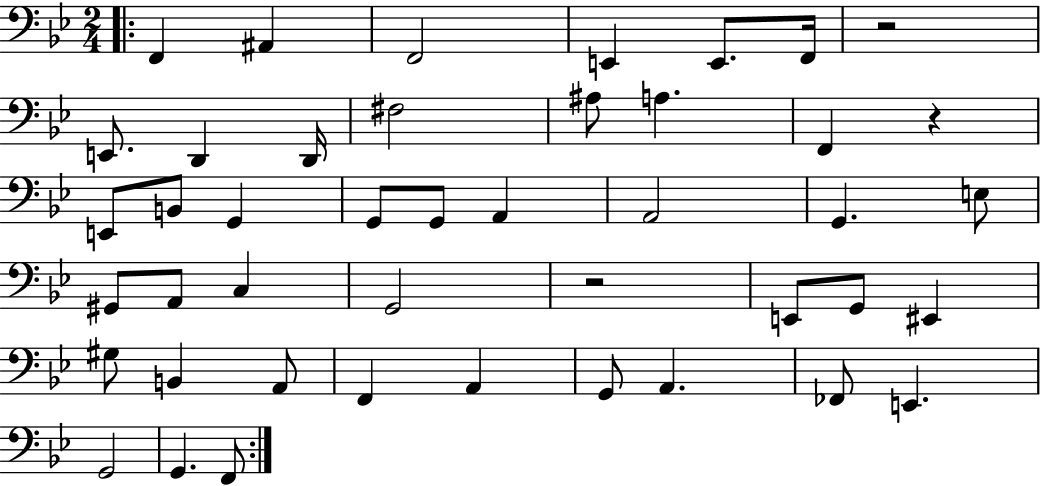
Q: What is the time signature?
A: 2/4